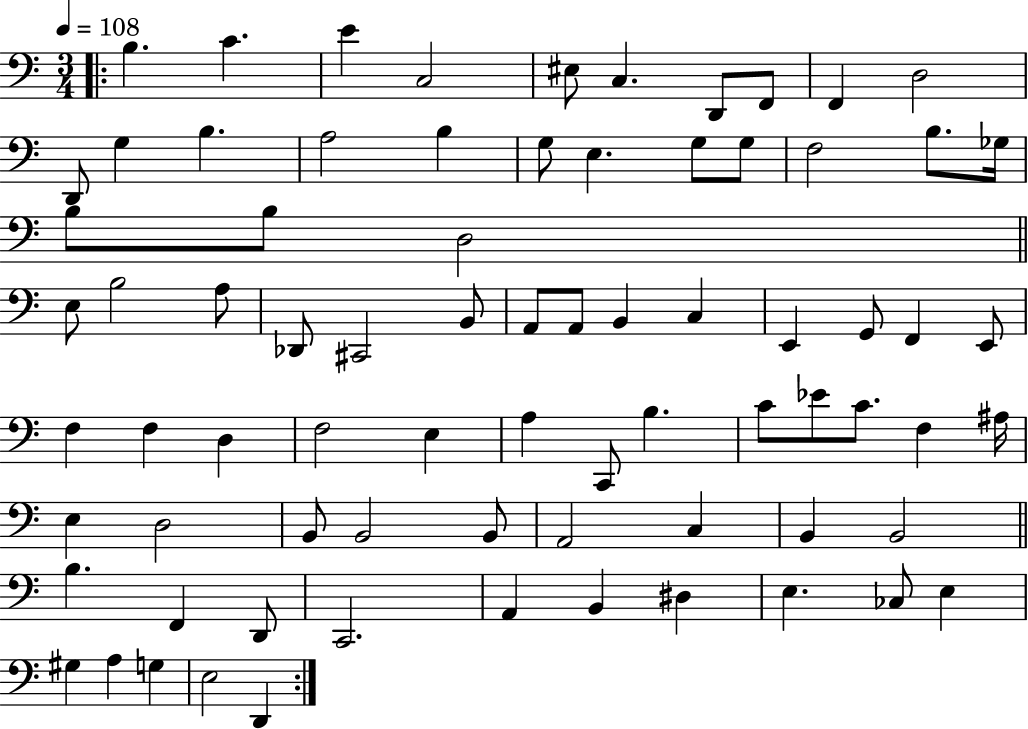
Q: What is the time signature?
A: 3/4